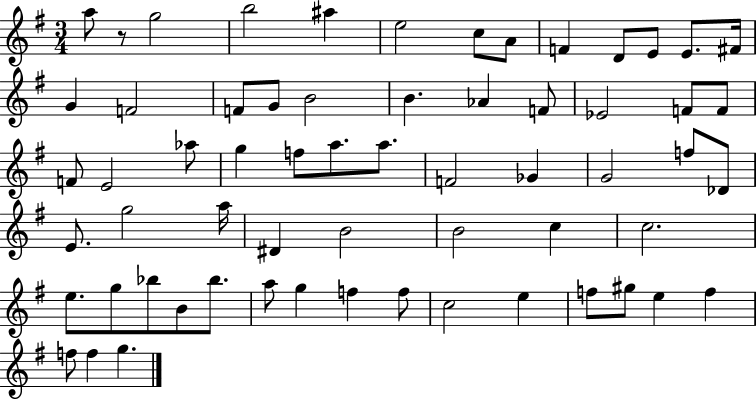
X:1
T:
M:3/4
L:1/8
K:G
a z g4 | b4 ^a2 | e4 c A | =F2 D E E3/2 ^F/2 |
G2 =F4 | =F G B4 | B3 _A2 =F | _E4 =F =F |
=F E4 _a | g2 =f a3/2 a3/2 | =F4 _G2 | G4 =f _D |
E3/2 g4 a/2 | ^D2 B4 | B4 c2 | c6 |
e3/2 g _b =B _b3/2 | a g2 =f2 =f | c4 e2 | =f ^g e2 =f2 |
=f =f2 g3 |]